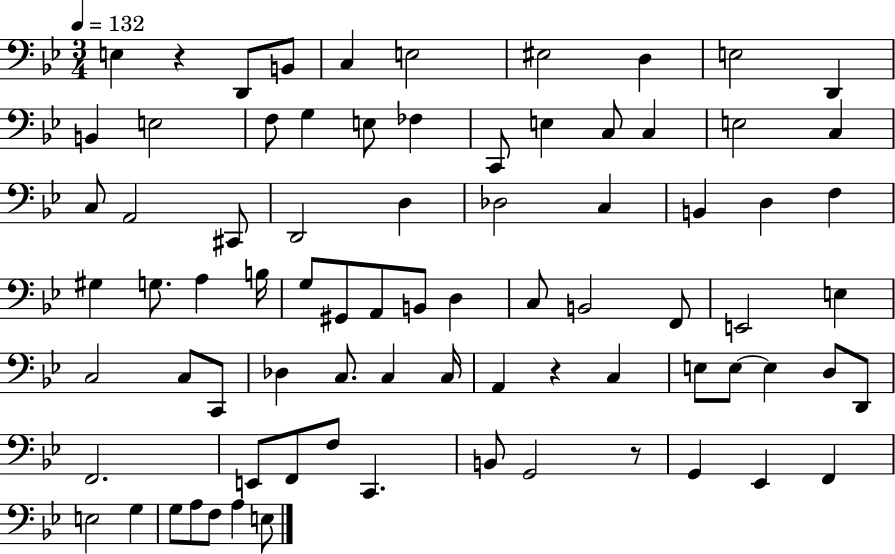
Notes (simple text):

E3/q R/q D2/e B2/e C3/q E3/h E#3/h D3/q E3/h D2/q B2/q E3/h F3/e G3/q E3/e Fb3/q C2/e E3/q C3/e C3/q E3/h C3/q C3/e A2/h C#2/e D2/h D3/q Db3/h C3/q B2/q D3/q F3/q G#3/q G3/e. A3/q B3/s G3/e G#2/e A2/e B2/e D3/q C3/e B2/h F2/e E2/h E3/q C3/h C3/e C2/e Db3/q C3/e. C3/q C3/s A2/q R/q C3/q E3/e E3/e E3/q D3/e D2/e F2/h. E2/e F2/e F3/e C2/q. B2/e G2/h R/e G2/q Eb2/q F2/q E3/h G3/q G3/e A3/e F3/e A3/q E3/e